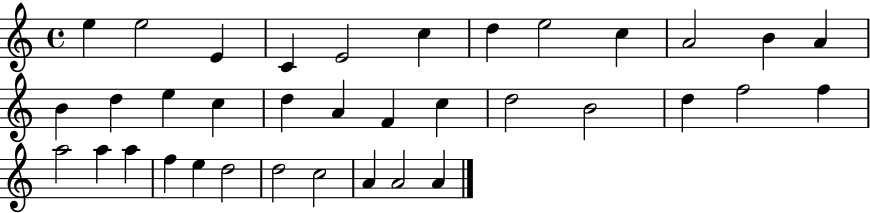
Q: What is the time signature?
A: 4/4